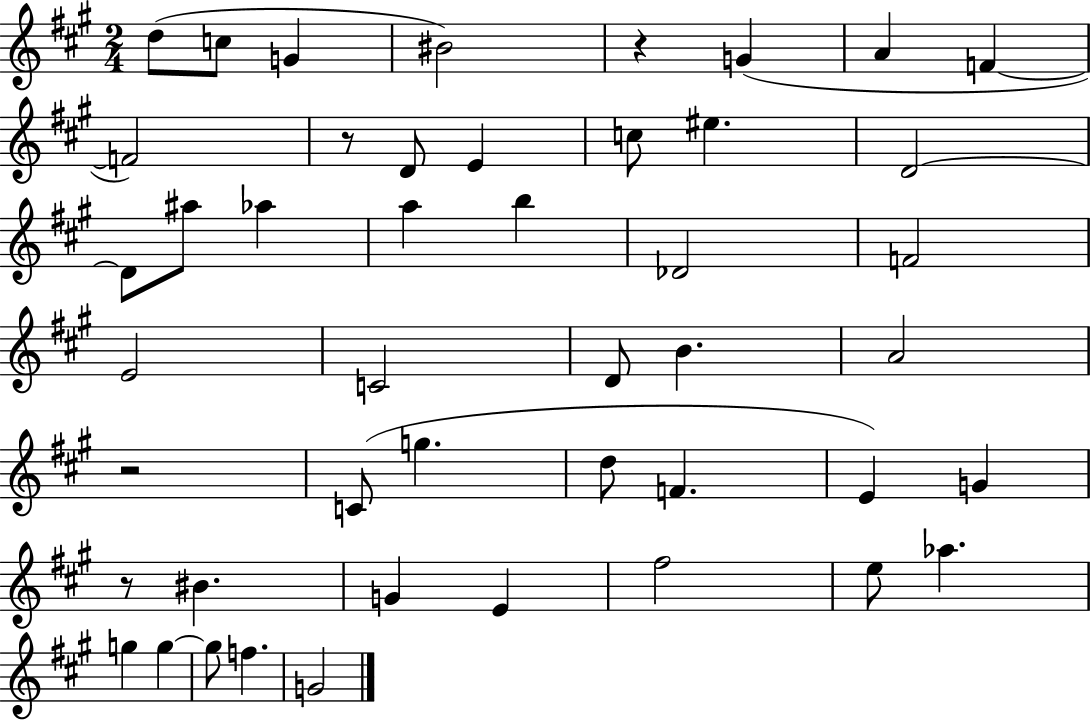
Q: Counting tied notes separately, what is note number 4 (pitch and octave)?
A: B#4